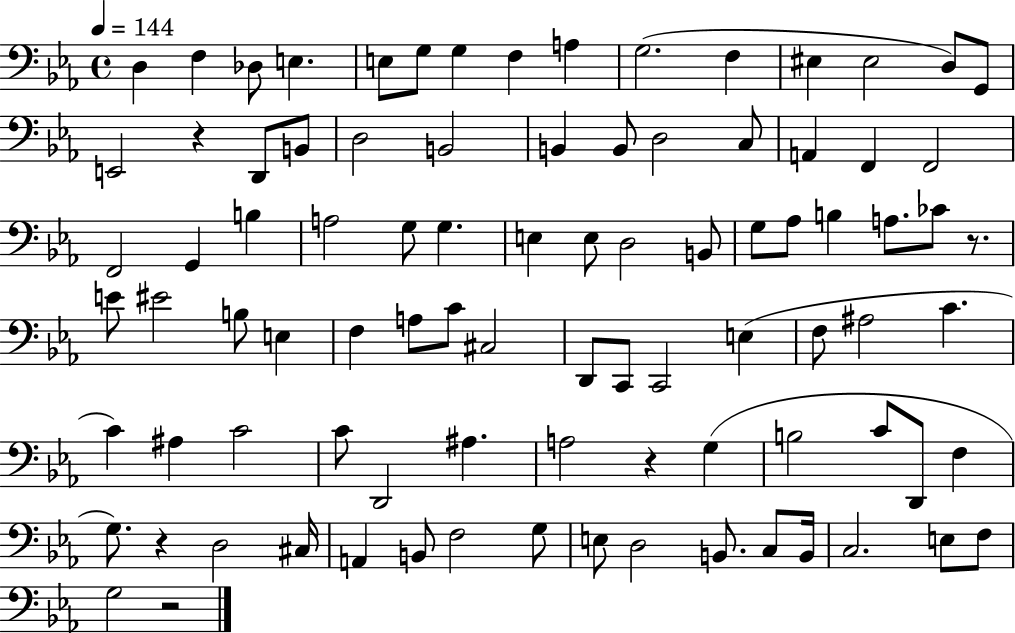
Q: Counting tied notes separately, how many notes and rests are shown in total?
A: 90